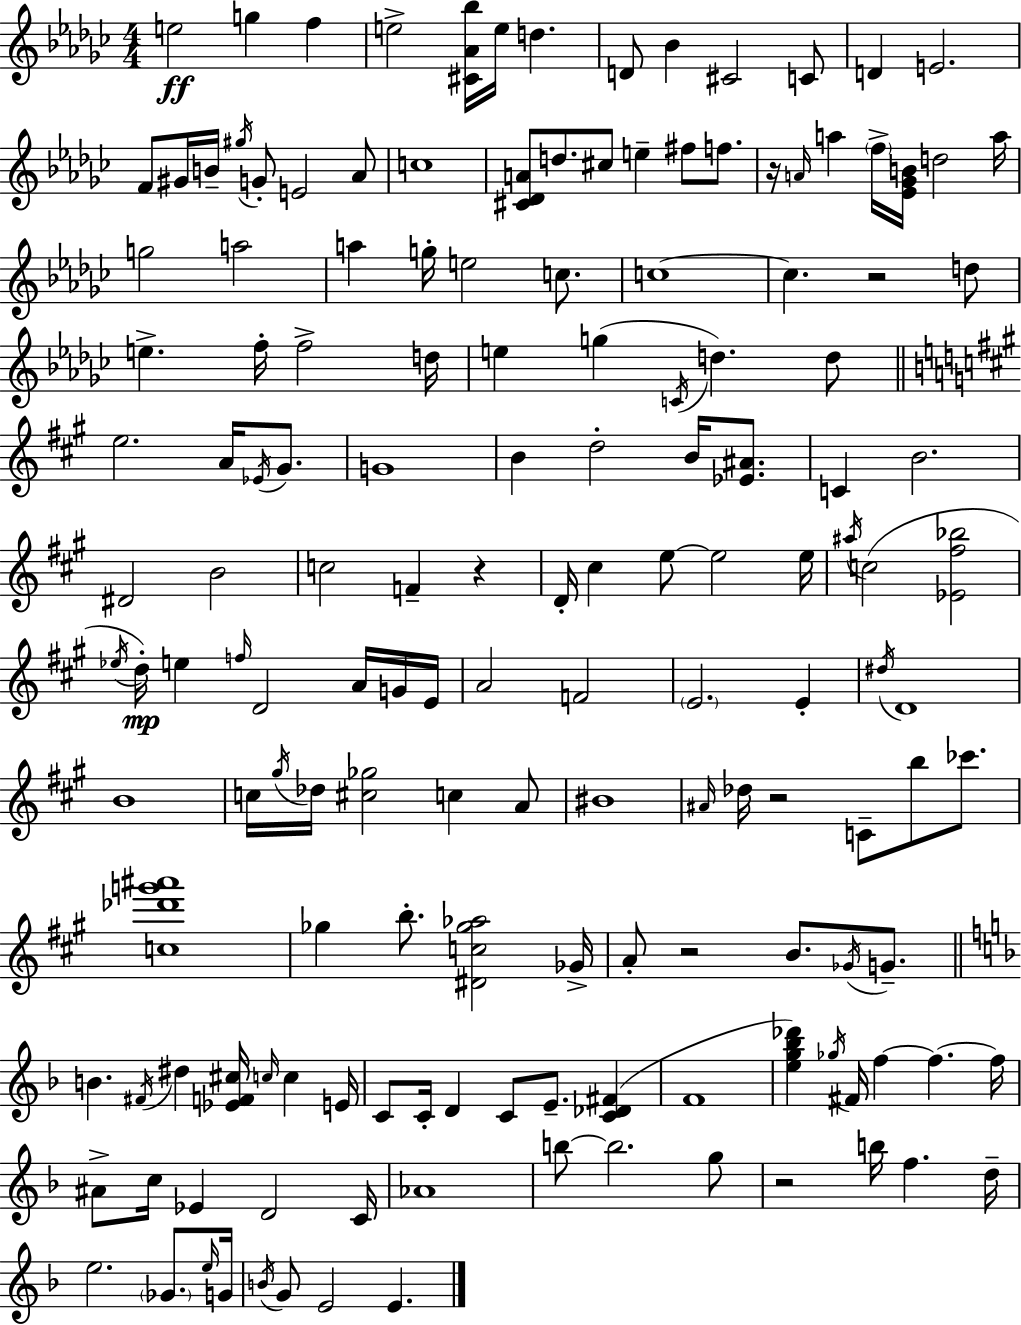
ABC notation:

X:1
T:
M:4/4
L:1/8
K:Ebm
!ff!=e4 =g2 f2 | !accent!=e4 [^CAb]/2 =e/2 =d3 | =D B2 ^C4 =C | =D2 =E6 |
F ^G/2 !tenuto!=B/2 {/^g/2} .=G =E4 A | =c8 | [^CD=A] =d3/2 ^c !tenuto!=e2 ^f =f3/2 | z/2 {=A/2} =a2 !accent!f/2 [EG=B]/2 =d4 =a/2 |
=g4 =a4 | =a2 .=g/2 =e4 =c3/2 | =c8- | =c3 z4 =d |
!accent!=e3 .f/2 !accent!f4 =d/2 | =e2 (=g2 {/=C/2} =d3) =d ||
K:A
e6 A/2 {/_E/2} G3/2 | =G8 | B2 .d4 B/2 [_E^A]3/2 | =C2 B6 |
^D4 B4 | =c4 !tenuto!=F2 z2 | .D/2 c2 e- e4 e/2 | {/^a/2} (=c4 [_Ef_b]4 |
{/_e/2} !mp!.d/2) =e2 {=f/2} D4 A/2 =G/2 =E/2 | A4 =F4 | E6 .E2 | {/^d/2} =D8 |
B8 | =c/2 {/g/2} _d/2 [^c_g]4 =c2 A | ^B8 | {^A/2} _d/2 z4 !tenuto!=C b _c'3/2 |
[=c_d'=g'^a']8 | _g2 .b3/2 [^D=c_g_a]4 !accent!_G/2 | .A z4 B3/2 {/_G/2} !tenuto!=G3/2 ||
K:F
=B3 {/^F/2} ^d2 [_E=F^c]/2 {=c/2} =c2 =E/2 | C .C/2 D2 C !tenuto!E3/2 ([C_D^F]2 | F8 | [egb_d']2) {/_g/2} ^F/2 =f2- =f3- =f/2 |
!accent!^A c/2 _E2 D4 C/2 | _A8 | =b- =b6 g | z4 =b/2 f3 !tenuto!d/2 |
e6 _G3/2 {e/2} =G/2 | {/=B/2} G E4 E3 |]